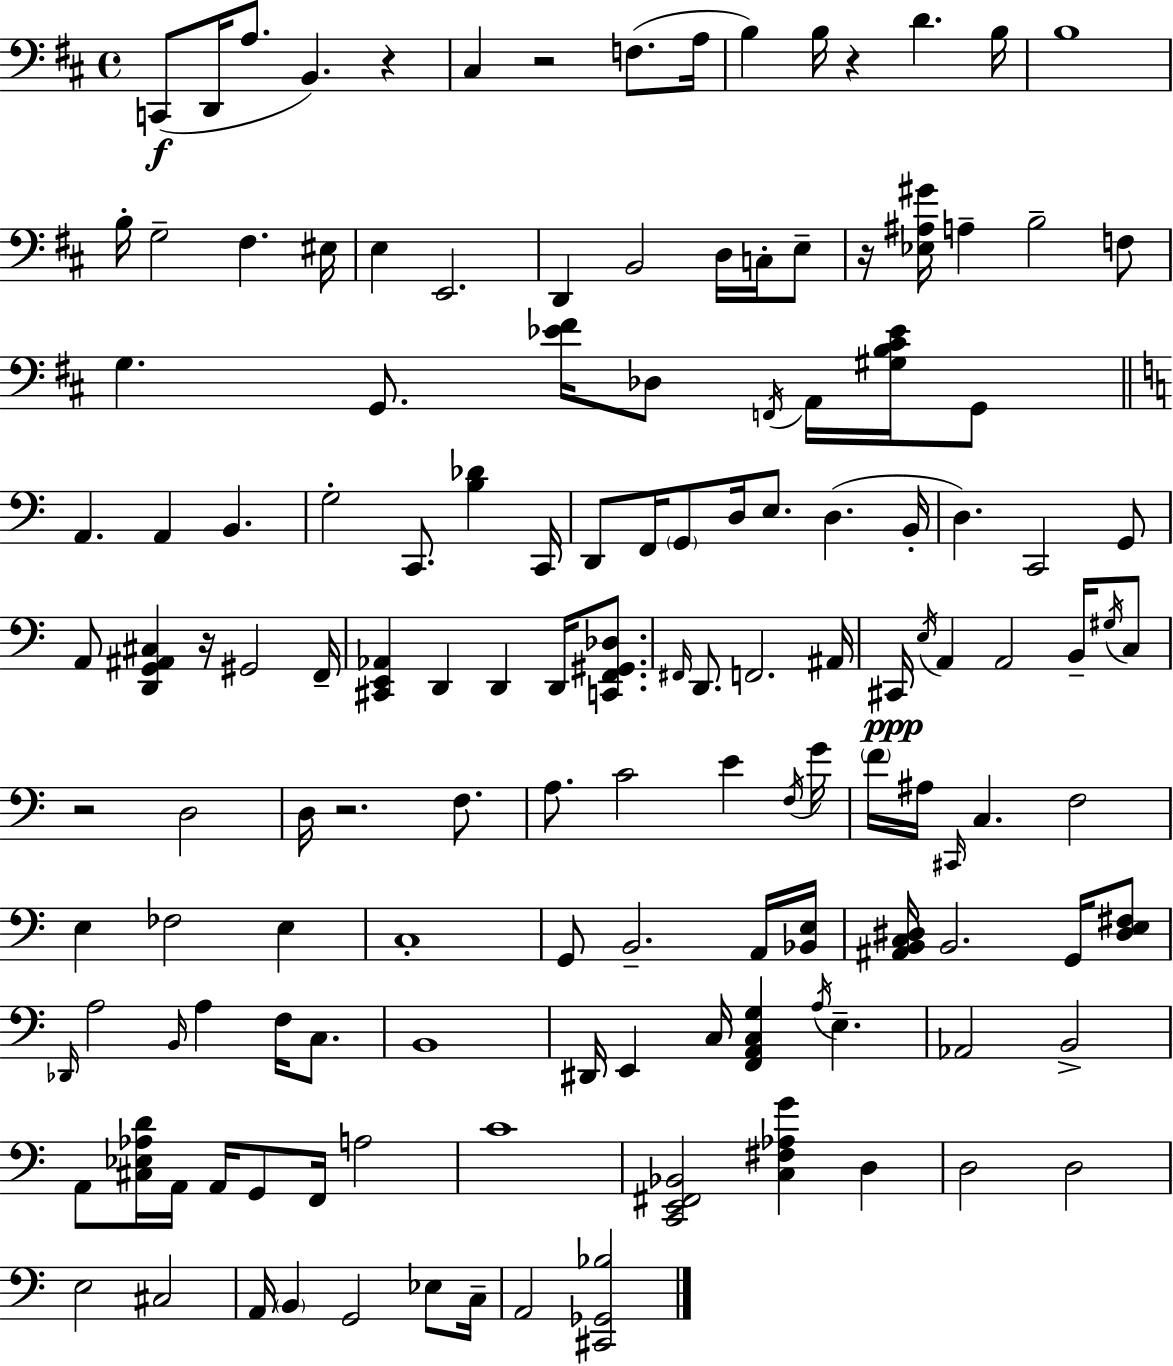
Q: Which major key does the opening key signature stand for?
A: D major